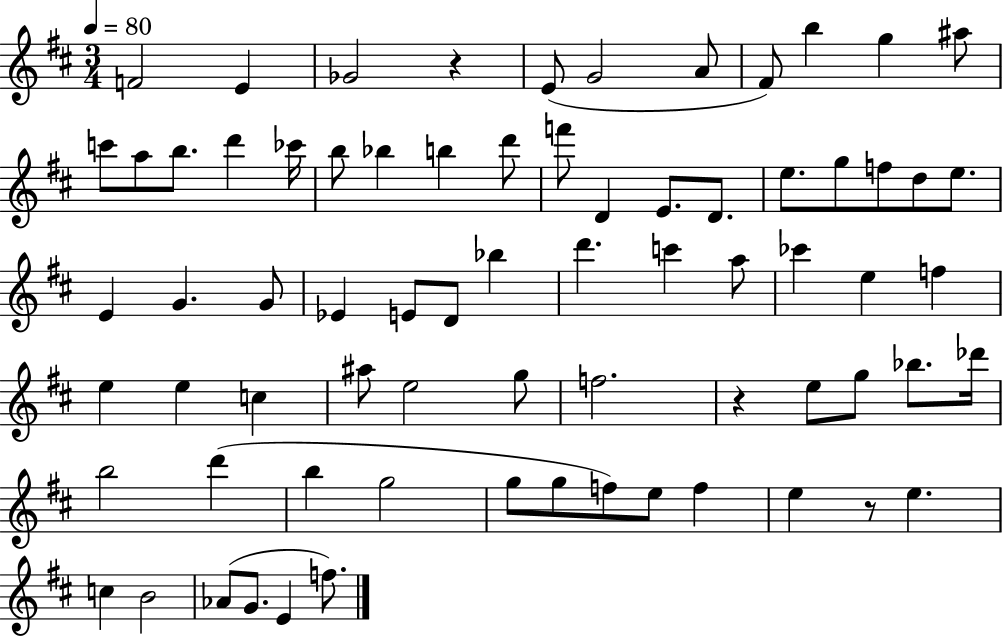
F4/h E4/q Gb4/h R/q E4/e G4/h A4/e F#4/e B5/q G5/q A#5/e C6/e A5/e B5/e. D6/q Cb6/s B5/e Bb5/q B5/q D6/e F6/e D4/q E4/e. D4/e. E5/e. G5/e F5/e D5/e E5/e. E4/q G4/q. G4/e Eb4/q E4/e D4/e Bb5/q D6/q. C6/q A5/e Cb6/q E5/q F5/q E5/q E5/q C5/q A#5/e E5/h G5/e F5/h. R/q E5/e G5/e Bb5/e. Db6/s B5/h D6/q B5/q G5/h G5/e G5/e F5/e E5/e F5/q E5/q R/e E5/q. C5/q B4/h Ab4/e G4/e. E4/q F5/e.